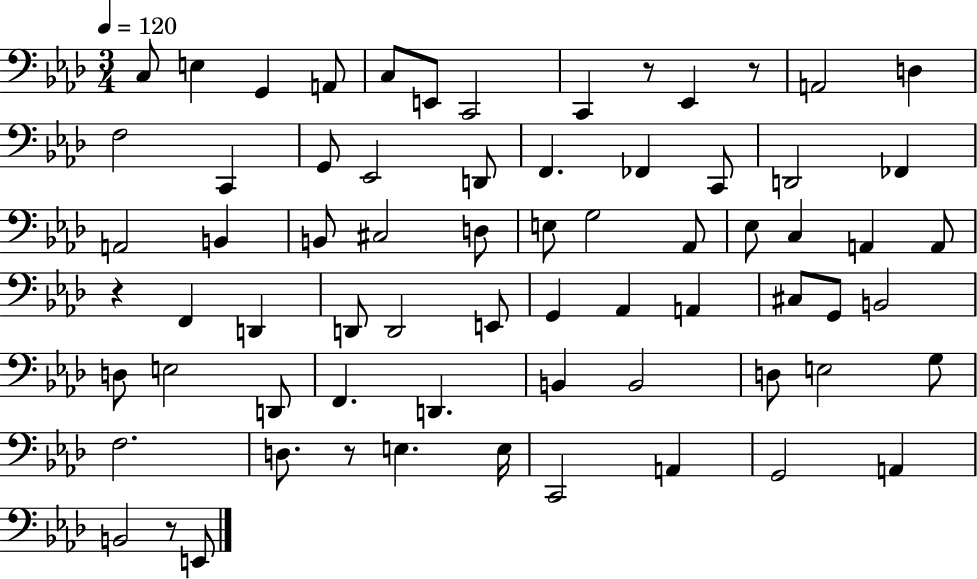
C3/e E3/q G2/q A2/e C3/e E2/e C2/h C2/q R/e Eb2/q R/e A2/h D3/q F3/h C2/q G2/e Eb2/h D2/e F2/q. Fb2/q C2/e D2/h Fb2/q A2/h B2/q B2/e C#3/h D3/e E3/e G3/h Ab2/e Eb3/e C3/q A2/q A2/e R/q F2/q D2/q D2/e D2/h E2/e G2/q Ab2/q A2/q C#3/e G2/e B2/h D3/e E3/h D2/e F2/q. D2/q. B2/q B2/h D3/e E3/h G3/e F3/h. D3/e. R/e E3/q. E3/s C2/h A2/q G2/h A2/q B2/h R/e E2/e